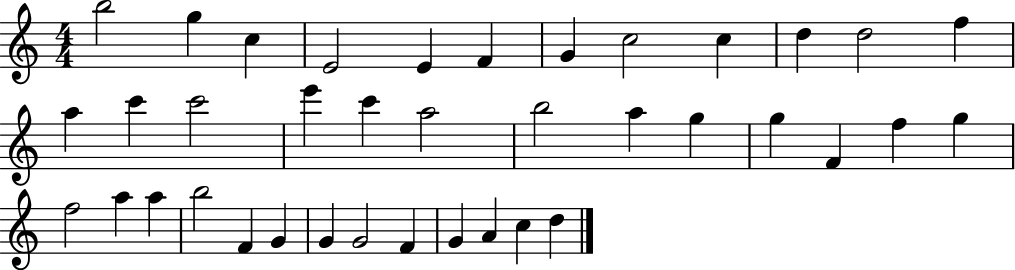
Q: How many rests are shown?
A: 0